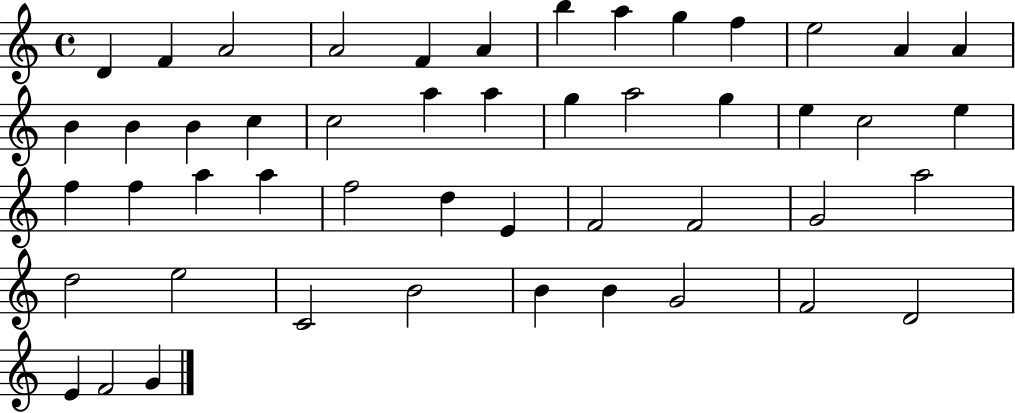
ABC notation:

X:1
T:
M:C
L:1/8
K:C
D2 F2 A4 | A4 F2 A2 | b2 a2 g2 f2 | e4 A2 A2 |
B2 B2 B2 c2 | c4 a2 a2 | g2 a4 g2 | e2 c4 e2 |
f2 f2 a2 a2 | f4 d2 E2 | F4 F4 | G4 a4 |
d4 e4 | C4 B4 | B2 B2 G4 | F4 D4 |
E2 F4 G2 |]